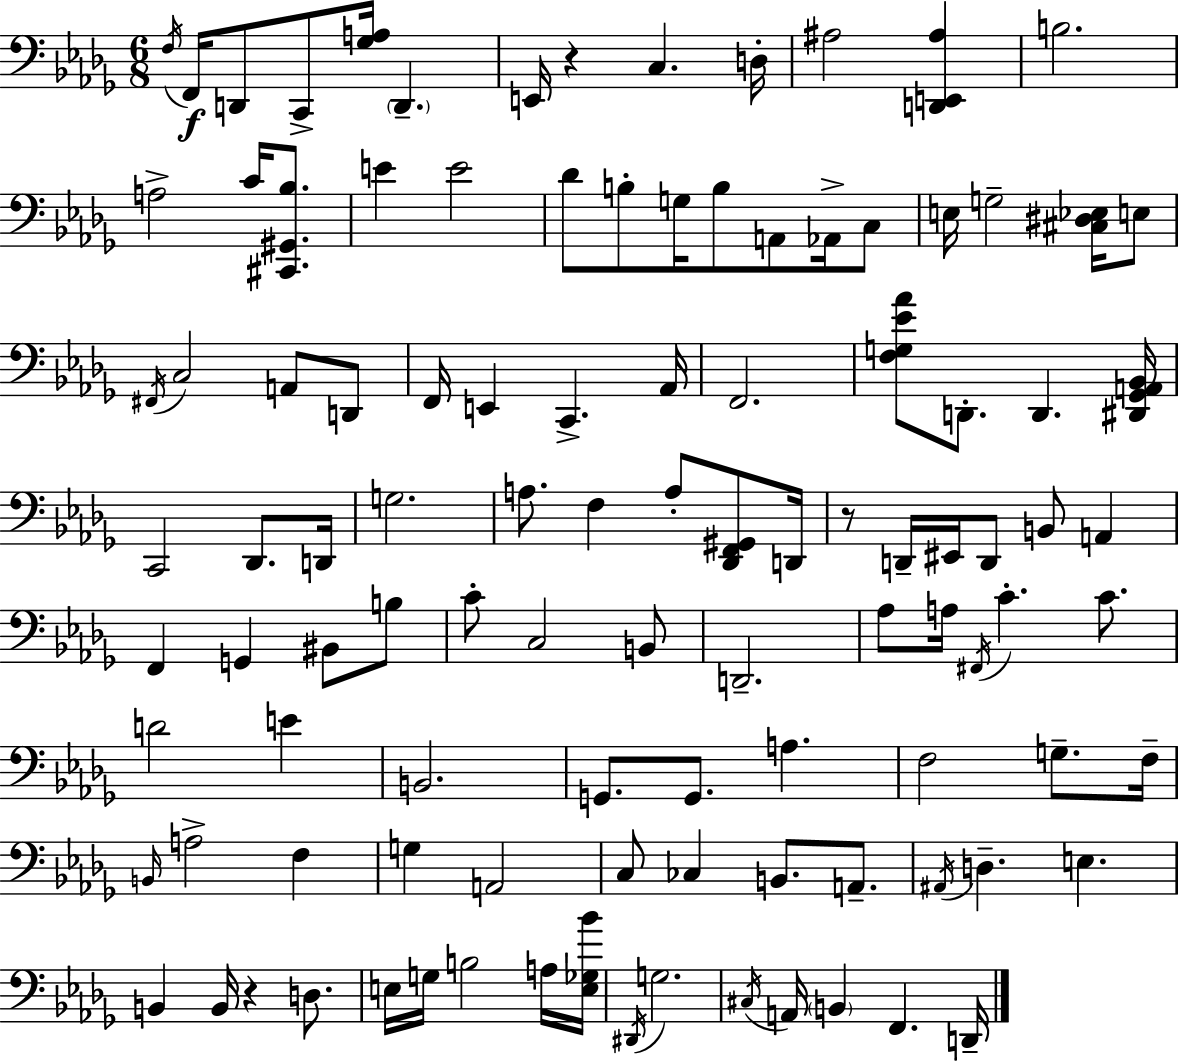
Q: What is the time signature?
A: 6/8